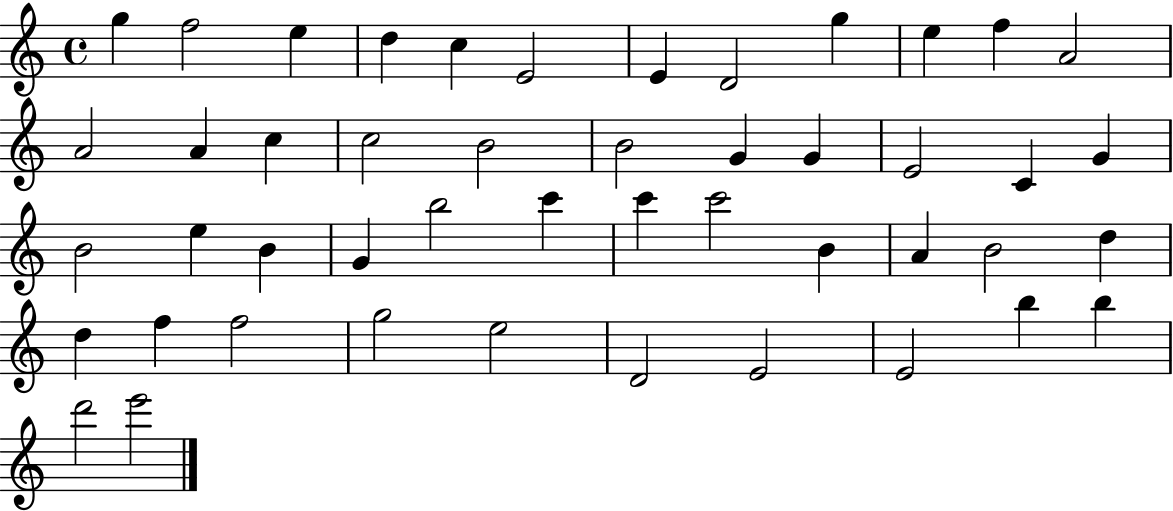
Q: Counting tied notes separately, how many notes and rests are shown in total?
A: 47